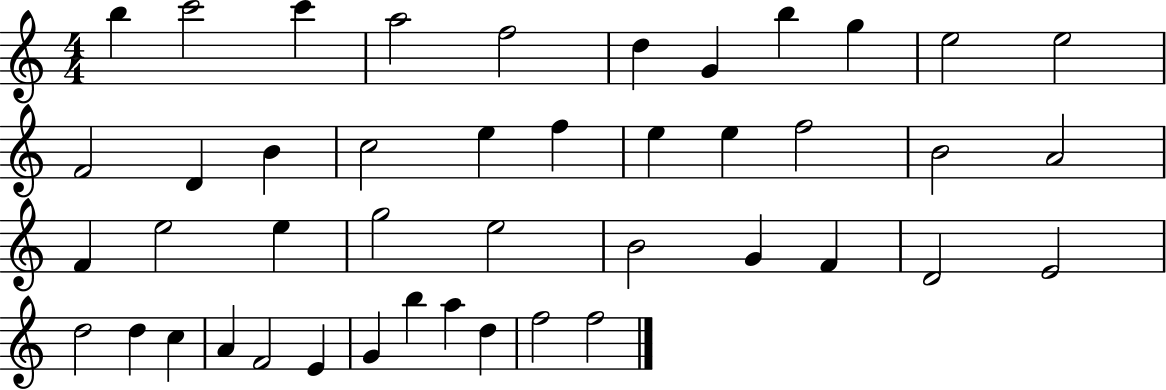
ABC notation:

X:1
T:
M:4/4
L:1/8
K:C
b2 c'4 c'2 | a4 f4 | d2 G2 b2 g2 | e4 e4 |
F4 D2 B2 | c4 e2 f2 | e2 e2 f4 | B4 A4 |
F2 e4 e2 | g4 e4 | B4 G2 F2 | D4 E4 |
d4 d2 c2 | A2 F4 E2 | G2 b2 a2 d2 | f4 f4 |]